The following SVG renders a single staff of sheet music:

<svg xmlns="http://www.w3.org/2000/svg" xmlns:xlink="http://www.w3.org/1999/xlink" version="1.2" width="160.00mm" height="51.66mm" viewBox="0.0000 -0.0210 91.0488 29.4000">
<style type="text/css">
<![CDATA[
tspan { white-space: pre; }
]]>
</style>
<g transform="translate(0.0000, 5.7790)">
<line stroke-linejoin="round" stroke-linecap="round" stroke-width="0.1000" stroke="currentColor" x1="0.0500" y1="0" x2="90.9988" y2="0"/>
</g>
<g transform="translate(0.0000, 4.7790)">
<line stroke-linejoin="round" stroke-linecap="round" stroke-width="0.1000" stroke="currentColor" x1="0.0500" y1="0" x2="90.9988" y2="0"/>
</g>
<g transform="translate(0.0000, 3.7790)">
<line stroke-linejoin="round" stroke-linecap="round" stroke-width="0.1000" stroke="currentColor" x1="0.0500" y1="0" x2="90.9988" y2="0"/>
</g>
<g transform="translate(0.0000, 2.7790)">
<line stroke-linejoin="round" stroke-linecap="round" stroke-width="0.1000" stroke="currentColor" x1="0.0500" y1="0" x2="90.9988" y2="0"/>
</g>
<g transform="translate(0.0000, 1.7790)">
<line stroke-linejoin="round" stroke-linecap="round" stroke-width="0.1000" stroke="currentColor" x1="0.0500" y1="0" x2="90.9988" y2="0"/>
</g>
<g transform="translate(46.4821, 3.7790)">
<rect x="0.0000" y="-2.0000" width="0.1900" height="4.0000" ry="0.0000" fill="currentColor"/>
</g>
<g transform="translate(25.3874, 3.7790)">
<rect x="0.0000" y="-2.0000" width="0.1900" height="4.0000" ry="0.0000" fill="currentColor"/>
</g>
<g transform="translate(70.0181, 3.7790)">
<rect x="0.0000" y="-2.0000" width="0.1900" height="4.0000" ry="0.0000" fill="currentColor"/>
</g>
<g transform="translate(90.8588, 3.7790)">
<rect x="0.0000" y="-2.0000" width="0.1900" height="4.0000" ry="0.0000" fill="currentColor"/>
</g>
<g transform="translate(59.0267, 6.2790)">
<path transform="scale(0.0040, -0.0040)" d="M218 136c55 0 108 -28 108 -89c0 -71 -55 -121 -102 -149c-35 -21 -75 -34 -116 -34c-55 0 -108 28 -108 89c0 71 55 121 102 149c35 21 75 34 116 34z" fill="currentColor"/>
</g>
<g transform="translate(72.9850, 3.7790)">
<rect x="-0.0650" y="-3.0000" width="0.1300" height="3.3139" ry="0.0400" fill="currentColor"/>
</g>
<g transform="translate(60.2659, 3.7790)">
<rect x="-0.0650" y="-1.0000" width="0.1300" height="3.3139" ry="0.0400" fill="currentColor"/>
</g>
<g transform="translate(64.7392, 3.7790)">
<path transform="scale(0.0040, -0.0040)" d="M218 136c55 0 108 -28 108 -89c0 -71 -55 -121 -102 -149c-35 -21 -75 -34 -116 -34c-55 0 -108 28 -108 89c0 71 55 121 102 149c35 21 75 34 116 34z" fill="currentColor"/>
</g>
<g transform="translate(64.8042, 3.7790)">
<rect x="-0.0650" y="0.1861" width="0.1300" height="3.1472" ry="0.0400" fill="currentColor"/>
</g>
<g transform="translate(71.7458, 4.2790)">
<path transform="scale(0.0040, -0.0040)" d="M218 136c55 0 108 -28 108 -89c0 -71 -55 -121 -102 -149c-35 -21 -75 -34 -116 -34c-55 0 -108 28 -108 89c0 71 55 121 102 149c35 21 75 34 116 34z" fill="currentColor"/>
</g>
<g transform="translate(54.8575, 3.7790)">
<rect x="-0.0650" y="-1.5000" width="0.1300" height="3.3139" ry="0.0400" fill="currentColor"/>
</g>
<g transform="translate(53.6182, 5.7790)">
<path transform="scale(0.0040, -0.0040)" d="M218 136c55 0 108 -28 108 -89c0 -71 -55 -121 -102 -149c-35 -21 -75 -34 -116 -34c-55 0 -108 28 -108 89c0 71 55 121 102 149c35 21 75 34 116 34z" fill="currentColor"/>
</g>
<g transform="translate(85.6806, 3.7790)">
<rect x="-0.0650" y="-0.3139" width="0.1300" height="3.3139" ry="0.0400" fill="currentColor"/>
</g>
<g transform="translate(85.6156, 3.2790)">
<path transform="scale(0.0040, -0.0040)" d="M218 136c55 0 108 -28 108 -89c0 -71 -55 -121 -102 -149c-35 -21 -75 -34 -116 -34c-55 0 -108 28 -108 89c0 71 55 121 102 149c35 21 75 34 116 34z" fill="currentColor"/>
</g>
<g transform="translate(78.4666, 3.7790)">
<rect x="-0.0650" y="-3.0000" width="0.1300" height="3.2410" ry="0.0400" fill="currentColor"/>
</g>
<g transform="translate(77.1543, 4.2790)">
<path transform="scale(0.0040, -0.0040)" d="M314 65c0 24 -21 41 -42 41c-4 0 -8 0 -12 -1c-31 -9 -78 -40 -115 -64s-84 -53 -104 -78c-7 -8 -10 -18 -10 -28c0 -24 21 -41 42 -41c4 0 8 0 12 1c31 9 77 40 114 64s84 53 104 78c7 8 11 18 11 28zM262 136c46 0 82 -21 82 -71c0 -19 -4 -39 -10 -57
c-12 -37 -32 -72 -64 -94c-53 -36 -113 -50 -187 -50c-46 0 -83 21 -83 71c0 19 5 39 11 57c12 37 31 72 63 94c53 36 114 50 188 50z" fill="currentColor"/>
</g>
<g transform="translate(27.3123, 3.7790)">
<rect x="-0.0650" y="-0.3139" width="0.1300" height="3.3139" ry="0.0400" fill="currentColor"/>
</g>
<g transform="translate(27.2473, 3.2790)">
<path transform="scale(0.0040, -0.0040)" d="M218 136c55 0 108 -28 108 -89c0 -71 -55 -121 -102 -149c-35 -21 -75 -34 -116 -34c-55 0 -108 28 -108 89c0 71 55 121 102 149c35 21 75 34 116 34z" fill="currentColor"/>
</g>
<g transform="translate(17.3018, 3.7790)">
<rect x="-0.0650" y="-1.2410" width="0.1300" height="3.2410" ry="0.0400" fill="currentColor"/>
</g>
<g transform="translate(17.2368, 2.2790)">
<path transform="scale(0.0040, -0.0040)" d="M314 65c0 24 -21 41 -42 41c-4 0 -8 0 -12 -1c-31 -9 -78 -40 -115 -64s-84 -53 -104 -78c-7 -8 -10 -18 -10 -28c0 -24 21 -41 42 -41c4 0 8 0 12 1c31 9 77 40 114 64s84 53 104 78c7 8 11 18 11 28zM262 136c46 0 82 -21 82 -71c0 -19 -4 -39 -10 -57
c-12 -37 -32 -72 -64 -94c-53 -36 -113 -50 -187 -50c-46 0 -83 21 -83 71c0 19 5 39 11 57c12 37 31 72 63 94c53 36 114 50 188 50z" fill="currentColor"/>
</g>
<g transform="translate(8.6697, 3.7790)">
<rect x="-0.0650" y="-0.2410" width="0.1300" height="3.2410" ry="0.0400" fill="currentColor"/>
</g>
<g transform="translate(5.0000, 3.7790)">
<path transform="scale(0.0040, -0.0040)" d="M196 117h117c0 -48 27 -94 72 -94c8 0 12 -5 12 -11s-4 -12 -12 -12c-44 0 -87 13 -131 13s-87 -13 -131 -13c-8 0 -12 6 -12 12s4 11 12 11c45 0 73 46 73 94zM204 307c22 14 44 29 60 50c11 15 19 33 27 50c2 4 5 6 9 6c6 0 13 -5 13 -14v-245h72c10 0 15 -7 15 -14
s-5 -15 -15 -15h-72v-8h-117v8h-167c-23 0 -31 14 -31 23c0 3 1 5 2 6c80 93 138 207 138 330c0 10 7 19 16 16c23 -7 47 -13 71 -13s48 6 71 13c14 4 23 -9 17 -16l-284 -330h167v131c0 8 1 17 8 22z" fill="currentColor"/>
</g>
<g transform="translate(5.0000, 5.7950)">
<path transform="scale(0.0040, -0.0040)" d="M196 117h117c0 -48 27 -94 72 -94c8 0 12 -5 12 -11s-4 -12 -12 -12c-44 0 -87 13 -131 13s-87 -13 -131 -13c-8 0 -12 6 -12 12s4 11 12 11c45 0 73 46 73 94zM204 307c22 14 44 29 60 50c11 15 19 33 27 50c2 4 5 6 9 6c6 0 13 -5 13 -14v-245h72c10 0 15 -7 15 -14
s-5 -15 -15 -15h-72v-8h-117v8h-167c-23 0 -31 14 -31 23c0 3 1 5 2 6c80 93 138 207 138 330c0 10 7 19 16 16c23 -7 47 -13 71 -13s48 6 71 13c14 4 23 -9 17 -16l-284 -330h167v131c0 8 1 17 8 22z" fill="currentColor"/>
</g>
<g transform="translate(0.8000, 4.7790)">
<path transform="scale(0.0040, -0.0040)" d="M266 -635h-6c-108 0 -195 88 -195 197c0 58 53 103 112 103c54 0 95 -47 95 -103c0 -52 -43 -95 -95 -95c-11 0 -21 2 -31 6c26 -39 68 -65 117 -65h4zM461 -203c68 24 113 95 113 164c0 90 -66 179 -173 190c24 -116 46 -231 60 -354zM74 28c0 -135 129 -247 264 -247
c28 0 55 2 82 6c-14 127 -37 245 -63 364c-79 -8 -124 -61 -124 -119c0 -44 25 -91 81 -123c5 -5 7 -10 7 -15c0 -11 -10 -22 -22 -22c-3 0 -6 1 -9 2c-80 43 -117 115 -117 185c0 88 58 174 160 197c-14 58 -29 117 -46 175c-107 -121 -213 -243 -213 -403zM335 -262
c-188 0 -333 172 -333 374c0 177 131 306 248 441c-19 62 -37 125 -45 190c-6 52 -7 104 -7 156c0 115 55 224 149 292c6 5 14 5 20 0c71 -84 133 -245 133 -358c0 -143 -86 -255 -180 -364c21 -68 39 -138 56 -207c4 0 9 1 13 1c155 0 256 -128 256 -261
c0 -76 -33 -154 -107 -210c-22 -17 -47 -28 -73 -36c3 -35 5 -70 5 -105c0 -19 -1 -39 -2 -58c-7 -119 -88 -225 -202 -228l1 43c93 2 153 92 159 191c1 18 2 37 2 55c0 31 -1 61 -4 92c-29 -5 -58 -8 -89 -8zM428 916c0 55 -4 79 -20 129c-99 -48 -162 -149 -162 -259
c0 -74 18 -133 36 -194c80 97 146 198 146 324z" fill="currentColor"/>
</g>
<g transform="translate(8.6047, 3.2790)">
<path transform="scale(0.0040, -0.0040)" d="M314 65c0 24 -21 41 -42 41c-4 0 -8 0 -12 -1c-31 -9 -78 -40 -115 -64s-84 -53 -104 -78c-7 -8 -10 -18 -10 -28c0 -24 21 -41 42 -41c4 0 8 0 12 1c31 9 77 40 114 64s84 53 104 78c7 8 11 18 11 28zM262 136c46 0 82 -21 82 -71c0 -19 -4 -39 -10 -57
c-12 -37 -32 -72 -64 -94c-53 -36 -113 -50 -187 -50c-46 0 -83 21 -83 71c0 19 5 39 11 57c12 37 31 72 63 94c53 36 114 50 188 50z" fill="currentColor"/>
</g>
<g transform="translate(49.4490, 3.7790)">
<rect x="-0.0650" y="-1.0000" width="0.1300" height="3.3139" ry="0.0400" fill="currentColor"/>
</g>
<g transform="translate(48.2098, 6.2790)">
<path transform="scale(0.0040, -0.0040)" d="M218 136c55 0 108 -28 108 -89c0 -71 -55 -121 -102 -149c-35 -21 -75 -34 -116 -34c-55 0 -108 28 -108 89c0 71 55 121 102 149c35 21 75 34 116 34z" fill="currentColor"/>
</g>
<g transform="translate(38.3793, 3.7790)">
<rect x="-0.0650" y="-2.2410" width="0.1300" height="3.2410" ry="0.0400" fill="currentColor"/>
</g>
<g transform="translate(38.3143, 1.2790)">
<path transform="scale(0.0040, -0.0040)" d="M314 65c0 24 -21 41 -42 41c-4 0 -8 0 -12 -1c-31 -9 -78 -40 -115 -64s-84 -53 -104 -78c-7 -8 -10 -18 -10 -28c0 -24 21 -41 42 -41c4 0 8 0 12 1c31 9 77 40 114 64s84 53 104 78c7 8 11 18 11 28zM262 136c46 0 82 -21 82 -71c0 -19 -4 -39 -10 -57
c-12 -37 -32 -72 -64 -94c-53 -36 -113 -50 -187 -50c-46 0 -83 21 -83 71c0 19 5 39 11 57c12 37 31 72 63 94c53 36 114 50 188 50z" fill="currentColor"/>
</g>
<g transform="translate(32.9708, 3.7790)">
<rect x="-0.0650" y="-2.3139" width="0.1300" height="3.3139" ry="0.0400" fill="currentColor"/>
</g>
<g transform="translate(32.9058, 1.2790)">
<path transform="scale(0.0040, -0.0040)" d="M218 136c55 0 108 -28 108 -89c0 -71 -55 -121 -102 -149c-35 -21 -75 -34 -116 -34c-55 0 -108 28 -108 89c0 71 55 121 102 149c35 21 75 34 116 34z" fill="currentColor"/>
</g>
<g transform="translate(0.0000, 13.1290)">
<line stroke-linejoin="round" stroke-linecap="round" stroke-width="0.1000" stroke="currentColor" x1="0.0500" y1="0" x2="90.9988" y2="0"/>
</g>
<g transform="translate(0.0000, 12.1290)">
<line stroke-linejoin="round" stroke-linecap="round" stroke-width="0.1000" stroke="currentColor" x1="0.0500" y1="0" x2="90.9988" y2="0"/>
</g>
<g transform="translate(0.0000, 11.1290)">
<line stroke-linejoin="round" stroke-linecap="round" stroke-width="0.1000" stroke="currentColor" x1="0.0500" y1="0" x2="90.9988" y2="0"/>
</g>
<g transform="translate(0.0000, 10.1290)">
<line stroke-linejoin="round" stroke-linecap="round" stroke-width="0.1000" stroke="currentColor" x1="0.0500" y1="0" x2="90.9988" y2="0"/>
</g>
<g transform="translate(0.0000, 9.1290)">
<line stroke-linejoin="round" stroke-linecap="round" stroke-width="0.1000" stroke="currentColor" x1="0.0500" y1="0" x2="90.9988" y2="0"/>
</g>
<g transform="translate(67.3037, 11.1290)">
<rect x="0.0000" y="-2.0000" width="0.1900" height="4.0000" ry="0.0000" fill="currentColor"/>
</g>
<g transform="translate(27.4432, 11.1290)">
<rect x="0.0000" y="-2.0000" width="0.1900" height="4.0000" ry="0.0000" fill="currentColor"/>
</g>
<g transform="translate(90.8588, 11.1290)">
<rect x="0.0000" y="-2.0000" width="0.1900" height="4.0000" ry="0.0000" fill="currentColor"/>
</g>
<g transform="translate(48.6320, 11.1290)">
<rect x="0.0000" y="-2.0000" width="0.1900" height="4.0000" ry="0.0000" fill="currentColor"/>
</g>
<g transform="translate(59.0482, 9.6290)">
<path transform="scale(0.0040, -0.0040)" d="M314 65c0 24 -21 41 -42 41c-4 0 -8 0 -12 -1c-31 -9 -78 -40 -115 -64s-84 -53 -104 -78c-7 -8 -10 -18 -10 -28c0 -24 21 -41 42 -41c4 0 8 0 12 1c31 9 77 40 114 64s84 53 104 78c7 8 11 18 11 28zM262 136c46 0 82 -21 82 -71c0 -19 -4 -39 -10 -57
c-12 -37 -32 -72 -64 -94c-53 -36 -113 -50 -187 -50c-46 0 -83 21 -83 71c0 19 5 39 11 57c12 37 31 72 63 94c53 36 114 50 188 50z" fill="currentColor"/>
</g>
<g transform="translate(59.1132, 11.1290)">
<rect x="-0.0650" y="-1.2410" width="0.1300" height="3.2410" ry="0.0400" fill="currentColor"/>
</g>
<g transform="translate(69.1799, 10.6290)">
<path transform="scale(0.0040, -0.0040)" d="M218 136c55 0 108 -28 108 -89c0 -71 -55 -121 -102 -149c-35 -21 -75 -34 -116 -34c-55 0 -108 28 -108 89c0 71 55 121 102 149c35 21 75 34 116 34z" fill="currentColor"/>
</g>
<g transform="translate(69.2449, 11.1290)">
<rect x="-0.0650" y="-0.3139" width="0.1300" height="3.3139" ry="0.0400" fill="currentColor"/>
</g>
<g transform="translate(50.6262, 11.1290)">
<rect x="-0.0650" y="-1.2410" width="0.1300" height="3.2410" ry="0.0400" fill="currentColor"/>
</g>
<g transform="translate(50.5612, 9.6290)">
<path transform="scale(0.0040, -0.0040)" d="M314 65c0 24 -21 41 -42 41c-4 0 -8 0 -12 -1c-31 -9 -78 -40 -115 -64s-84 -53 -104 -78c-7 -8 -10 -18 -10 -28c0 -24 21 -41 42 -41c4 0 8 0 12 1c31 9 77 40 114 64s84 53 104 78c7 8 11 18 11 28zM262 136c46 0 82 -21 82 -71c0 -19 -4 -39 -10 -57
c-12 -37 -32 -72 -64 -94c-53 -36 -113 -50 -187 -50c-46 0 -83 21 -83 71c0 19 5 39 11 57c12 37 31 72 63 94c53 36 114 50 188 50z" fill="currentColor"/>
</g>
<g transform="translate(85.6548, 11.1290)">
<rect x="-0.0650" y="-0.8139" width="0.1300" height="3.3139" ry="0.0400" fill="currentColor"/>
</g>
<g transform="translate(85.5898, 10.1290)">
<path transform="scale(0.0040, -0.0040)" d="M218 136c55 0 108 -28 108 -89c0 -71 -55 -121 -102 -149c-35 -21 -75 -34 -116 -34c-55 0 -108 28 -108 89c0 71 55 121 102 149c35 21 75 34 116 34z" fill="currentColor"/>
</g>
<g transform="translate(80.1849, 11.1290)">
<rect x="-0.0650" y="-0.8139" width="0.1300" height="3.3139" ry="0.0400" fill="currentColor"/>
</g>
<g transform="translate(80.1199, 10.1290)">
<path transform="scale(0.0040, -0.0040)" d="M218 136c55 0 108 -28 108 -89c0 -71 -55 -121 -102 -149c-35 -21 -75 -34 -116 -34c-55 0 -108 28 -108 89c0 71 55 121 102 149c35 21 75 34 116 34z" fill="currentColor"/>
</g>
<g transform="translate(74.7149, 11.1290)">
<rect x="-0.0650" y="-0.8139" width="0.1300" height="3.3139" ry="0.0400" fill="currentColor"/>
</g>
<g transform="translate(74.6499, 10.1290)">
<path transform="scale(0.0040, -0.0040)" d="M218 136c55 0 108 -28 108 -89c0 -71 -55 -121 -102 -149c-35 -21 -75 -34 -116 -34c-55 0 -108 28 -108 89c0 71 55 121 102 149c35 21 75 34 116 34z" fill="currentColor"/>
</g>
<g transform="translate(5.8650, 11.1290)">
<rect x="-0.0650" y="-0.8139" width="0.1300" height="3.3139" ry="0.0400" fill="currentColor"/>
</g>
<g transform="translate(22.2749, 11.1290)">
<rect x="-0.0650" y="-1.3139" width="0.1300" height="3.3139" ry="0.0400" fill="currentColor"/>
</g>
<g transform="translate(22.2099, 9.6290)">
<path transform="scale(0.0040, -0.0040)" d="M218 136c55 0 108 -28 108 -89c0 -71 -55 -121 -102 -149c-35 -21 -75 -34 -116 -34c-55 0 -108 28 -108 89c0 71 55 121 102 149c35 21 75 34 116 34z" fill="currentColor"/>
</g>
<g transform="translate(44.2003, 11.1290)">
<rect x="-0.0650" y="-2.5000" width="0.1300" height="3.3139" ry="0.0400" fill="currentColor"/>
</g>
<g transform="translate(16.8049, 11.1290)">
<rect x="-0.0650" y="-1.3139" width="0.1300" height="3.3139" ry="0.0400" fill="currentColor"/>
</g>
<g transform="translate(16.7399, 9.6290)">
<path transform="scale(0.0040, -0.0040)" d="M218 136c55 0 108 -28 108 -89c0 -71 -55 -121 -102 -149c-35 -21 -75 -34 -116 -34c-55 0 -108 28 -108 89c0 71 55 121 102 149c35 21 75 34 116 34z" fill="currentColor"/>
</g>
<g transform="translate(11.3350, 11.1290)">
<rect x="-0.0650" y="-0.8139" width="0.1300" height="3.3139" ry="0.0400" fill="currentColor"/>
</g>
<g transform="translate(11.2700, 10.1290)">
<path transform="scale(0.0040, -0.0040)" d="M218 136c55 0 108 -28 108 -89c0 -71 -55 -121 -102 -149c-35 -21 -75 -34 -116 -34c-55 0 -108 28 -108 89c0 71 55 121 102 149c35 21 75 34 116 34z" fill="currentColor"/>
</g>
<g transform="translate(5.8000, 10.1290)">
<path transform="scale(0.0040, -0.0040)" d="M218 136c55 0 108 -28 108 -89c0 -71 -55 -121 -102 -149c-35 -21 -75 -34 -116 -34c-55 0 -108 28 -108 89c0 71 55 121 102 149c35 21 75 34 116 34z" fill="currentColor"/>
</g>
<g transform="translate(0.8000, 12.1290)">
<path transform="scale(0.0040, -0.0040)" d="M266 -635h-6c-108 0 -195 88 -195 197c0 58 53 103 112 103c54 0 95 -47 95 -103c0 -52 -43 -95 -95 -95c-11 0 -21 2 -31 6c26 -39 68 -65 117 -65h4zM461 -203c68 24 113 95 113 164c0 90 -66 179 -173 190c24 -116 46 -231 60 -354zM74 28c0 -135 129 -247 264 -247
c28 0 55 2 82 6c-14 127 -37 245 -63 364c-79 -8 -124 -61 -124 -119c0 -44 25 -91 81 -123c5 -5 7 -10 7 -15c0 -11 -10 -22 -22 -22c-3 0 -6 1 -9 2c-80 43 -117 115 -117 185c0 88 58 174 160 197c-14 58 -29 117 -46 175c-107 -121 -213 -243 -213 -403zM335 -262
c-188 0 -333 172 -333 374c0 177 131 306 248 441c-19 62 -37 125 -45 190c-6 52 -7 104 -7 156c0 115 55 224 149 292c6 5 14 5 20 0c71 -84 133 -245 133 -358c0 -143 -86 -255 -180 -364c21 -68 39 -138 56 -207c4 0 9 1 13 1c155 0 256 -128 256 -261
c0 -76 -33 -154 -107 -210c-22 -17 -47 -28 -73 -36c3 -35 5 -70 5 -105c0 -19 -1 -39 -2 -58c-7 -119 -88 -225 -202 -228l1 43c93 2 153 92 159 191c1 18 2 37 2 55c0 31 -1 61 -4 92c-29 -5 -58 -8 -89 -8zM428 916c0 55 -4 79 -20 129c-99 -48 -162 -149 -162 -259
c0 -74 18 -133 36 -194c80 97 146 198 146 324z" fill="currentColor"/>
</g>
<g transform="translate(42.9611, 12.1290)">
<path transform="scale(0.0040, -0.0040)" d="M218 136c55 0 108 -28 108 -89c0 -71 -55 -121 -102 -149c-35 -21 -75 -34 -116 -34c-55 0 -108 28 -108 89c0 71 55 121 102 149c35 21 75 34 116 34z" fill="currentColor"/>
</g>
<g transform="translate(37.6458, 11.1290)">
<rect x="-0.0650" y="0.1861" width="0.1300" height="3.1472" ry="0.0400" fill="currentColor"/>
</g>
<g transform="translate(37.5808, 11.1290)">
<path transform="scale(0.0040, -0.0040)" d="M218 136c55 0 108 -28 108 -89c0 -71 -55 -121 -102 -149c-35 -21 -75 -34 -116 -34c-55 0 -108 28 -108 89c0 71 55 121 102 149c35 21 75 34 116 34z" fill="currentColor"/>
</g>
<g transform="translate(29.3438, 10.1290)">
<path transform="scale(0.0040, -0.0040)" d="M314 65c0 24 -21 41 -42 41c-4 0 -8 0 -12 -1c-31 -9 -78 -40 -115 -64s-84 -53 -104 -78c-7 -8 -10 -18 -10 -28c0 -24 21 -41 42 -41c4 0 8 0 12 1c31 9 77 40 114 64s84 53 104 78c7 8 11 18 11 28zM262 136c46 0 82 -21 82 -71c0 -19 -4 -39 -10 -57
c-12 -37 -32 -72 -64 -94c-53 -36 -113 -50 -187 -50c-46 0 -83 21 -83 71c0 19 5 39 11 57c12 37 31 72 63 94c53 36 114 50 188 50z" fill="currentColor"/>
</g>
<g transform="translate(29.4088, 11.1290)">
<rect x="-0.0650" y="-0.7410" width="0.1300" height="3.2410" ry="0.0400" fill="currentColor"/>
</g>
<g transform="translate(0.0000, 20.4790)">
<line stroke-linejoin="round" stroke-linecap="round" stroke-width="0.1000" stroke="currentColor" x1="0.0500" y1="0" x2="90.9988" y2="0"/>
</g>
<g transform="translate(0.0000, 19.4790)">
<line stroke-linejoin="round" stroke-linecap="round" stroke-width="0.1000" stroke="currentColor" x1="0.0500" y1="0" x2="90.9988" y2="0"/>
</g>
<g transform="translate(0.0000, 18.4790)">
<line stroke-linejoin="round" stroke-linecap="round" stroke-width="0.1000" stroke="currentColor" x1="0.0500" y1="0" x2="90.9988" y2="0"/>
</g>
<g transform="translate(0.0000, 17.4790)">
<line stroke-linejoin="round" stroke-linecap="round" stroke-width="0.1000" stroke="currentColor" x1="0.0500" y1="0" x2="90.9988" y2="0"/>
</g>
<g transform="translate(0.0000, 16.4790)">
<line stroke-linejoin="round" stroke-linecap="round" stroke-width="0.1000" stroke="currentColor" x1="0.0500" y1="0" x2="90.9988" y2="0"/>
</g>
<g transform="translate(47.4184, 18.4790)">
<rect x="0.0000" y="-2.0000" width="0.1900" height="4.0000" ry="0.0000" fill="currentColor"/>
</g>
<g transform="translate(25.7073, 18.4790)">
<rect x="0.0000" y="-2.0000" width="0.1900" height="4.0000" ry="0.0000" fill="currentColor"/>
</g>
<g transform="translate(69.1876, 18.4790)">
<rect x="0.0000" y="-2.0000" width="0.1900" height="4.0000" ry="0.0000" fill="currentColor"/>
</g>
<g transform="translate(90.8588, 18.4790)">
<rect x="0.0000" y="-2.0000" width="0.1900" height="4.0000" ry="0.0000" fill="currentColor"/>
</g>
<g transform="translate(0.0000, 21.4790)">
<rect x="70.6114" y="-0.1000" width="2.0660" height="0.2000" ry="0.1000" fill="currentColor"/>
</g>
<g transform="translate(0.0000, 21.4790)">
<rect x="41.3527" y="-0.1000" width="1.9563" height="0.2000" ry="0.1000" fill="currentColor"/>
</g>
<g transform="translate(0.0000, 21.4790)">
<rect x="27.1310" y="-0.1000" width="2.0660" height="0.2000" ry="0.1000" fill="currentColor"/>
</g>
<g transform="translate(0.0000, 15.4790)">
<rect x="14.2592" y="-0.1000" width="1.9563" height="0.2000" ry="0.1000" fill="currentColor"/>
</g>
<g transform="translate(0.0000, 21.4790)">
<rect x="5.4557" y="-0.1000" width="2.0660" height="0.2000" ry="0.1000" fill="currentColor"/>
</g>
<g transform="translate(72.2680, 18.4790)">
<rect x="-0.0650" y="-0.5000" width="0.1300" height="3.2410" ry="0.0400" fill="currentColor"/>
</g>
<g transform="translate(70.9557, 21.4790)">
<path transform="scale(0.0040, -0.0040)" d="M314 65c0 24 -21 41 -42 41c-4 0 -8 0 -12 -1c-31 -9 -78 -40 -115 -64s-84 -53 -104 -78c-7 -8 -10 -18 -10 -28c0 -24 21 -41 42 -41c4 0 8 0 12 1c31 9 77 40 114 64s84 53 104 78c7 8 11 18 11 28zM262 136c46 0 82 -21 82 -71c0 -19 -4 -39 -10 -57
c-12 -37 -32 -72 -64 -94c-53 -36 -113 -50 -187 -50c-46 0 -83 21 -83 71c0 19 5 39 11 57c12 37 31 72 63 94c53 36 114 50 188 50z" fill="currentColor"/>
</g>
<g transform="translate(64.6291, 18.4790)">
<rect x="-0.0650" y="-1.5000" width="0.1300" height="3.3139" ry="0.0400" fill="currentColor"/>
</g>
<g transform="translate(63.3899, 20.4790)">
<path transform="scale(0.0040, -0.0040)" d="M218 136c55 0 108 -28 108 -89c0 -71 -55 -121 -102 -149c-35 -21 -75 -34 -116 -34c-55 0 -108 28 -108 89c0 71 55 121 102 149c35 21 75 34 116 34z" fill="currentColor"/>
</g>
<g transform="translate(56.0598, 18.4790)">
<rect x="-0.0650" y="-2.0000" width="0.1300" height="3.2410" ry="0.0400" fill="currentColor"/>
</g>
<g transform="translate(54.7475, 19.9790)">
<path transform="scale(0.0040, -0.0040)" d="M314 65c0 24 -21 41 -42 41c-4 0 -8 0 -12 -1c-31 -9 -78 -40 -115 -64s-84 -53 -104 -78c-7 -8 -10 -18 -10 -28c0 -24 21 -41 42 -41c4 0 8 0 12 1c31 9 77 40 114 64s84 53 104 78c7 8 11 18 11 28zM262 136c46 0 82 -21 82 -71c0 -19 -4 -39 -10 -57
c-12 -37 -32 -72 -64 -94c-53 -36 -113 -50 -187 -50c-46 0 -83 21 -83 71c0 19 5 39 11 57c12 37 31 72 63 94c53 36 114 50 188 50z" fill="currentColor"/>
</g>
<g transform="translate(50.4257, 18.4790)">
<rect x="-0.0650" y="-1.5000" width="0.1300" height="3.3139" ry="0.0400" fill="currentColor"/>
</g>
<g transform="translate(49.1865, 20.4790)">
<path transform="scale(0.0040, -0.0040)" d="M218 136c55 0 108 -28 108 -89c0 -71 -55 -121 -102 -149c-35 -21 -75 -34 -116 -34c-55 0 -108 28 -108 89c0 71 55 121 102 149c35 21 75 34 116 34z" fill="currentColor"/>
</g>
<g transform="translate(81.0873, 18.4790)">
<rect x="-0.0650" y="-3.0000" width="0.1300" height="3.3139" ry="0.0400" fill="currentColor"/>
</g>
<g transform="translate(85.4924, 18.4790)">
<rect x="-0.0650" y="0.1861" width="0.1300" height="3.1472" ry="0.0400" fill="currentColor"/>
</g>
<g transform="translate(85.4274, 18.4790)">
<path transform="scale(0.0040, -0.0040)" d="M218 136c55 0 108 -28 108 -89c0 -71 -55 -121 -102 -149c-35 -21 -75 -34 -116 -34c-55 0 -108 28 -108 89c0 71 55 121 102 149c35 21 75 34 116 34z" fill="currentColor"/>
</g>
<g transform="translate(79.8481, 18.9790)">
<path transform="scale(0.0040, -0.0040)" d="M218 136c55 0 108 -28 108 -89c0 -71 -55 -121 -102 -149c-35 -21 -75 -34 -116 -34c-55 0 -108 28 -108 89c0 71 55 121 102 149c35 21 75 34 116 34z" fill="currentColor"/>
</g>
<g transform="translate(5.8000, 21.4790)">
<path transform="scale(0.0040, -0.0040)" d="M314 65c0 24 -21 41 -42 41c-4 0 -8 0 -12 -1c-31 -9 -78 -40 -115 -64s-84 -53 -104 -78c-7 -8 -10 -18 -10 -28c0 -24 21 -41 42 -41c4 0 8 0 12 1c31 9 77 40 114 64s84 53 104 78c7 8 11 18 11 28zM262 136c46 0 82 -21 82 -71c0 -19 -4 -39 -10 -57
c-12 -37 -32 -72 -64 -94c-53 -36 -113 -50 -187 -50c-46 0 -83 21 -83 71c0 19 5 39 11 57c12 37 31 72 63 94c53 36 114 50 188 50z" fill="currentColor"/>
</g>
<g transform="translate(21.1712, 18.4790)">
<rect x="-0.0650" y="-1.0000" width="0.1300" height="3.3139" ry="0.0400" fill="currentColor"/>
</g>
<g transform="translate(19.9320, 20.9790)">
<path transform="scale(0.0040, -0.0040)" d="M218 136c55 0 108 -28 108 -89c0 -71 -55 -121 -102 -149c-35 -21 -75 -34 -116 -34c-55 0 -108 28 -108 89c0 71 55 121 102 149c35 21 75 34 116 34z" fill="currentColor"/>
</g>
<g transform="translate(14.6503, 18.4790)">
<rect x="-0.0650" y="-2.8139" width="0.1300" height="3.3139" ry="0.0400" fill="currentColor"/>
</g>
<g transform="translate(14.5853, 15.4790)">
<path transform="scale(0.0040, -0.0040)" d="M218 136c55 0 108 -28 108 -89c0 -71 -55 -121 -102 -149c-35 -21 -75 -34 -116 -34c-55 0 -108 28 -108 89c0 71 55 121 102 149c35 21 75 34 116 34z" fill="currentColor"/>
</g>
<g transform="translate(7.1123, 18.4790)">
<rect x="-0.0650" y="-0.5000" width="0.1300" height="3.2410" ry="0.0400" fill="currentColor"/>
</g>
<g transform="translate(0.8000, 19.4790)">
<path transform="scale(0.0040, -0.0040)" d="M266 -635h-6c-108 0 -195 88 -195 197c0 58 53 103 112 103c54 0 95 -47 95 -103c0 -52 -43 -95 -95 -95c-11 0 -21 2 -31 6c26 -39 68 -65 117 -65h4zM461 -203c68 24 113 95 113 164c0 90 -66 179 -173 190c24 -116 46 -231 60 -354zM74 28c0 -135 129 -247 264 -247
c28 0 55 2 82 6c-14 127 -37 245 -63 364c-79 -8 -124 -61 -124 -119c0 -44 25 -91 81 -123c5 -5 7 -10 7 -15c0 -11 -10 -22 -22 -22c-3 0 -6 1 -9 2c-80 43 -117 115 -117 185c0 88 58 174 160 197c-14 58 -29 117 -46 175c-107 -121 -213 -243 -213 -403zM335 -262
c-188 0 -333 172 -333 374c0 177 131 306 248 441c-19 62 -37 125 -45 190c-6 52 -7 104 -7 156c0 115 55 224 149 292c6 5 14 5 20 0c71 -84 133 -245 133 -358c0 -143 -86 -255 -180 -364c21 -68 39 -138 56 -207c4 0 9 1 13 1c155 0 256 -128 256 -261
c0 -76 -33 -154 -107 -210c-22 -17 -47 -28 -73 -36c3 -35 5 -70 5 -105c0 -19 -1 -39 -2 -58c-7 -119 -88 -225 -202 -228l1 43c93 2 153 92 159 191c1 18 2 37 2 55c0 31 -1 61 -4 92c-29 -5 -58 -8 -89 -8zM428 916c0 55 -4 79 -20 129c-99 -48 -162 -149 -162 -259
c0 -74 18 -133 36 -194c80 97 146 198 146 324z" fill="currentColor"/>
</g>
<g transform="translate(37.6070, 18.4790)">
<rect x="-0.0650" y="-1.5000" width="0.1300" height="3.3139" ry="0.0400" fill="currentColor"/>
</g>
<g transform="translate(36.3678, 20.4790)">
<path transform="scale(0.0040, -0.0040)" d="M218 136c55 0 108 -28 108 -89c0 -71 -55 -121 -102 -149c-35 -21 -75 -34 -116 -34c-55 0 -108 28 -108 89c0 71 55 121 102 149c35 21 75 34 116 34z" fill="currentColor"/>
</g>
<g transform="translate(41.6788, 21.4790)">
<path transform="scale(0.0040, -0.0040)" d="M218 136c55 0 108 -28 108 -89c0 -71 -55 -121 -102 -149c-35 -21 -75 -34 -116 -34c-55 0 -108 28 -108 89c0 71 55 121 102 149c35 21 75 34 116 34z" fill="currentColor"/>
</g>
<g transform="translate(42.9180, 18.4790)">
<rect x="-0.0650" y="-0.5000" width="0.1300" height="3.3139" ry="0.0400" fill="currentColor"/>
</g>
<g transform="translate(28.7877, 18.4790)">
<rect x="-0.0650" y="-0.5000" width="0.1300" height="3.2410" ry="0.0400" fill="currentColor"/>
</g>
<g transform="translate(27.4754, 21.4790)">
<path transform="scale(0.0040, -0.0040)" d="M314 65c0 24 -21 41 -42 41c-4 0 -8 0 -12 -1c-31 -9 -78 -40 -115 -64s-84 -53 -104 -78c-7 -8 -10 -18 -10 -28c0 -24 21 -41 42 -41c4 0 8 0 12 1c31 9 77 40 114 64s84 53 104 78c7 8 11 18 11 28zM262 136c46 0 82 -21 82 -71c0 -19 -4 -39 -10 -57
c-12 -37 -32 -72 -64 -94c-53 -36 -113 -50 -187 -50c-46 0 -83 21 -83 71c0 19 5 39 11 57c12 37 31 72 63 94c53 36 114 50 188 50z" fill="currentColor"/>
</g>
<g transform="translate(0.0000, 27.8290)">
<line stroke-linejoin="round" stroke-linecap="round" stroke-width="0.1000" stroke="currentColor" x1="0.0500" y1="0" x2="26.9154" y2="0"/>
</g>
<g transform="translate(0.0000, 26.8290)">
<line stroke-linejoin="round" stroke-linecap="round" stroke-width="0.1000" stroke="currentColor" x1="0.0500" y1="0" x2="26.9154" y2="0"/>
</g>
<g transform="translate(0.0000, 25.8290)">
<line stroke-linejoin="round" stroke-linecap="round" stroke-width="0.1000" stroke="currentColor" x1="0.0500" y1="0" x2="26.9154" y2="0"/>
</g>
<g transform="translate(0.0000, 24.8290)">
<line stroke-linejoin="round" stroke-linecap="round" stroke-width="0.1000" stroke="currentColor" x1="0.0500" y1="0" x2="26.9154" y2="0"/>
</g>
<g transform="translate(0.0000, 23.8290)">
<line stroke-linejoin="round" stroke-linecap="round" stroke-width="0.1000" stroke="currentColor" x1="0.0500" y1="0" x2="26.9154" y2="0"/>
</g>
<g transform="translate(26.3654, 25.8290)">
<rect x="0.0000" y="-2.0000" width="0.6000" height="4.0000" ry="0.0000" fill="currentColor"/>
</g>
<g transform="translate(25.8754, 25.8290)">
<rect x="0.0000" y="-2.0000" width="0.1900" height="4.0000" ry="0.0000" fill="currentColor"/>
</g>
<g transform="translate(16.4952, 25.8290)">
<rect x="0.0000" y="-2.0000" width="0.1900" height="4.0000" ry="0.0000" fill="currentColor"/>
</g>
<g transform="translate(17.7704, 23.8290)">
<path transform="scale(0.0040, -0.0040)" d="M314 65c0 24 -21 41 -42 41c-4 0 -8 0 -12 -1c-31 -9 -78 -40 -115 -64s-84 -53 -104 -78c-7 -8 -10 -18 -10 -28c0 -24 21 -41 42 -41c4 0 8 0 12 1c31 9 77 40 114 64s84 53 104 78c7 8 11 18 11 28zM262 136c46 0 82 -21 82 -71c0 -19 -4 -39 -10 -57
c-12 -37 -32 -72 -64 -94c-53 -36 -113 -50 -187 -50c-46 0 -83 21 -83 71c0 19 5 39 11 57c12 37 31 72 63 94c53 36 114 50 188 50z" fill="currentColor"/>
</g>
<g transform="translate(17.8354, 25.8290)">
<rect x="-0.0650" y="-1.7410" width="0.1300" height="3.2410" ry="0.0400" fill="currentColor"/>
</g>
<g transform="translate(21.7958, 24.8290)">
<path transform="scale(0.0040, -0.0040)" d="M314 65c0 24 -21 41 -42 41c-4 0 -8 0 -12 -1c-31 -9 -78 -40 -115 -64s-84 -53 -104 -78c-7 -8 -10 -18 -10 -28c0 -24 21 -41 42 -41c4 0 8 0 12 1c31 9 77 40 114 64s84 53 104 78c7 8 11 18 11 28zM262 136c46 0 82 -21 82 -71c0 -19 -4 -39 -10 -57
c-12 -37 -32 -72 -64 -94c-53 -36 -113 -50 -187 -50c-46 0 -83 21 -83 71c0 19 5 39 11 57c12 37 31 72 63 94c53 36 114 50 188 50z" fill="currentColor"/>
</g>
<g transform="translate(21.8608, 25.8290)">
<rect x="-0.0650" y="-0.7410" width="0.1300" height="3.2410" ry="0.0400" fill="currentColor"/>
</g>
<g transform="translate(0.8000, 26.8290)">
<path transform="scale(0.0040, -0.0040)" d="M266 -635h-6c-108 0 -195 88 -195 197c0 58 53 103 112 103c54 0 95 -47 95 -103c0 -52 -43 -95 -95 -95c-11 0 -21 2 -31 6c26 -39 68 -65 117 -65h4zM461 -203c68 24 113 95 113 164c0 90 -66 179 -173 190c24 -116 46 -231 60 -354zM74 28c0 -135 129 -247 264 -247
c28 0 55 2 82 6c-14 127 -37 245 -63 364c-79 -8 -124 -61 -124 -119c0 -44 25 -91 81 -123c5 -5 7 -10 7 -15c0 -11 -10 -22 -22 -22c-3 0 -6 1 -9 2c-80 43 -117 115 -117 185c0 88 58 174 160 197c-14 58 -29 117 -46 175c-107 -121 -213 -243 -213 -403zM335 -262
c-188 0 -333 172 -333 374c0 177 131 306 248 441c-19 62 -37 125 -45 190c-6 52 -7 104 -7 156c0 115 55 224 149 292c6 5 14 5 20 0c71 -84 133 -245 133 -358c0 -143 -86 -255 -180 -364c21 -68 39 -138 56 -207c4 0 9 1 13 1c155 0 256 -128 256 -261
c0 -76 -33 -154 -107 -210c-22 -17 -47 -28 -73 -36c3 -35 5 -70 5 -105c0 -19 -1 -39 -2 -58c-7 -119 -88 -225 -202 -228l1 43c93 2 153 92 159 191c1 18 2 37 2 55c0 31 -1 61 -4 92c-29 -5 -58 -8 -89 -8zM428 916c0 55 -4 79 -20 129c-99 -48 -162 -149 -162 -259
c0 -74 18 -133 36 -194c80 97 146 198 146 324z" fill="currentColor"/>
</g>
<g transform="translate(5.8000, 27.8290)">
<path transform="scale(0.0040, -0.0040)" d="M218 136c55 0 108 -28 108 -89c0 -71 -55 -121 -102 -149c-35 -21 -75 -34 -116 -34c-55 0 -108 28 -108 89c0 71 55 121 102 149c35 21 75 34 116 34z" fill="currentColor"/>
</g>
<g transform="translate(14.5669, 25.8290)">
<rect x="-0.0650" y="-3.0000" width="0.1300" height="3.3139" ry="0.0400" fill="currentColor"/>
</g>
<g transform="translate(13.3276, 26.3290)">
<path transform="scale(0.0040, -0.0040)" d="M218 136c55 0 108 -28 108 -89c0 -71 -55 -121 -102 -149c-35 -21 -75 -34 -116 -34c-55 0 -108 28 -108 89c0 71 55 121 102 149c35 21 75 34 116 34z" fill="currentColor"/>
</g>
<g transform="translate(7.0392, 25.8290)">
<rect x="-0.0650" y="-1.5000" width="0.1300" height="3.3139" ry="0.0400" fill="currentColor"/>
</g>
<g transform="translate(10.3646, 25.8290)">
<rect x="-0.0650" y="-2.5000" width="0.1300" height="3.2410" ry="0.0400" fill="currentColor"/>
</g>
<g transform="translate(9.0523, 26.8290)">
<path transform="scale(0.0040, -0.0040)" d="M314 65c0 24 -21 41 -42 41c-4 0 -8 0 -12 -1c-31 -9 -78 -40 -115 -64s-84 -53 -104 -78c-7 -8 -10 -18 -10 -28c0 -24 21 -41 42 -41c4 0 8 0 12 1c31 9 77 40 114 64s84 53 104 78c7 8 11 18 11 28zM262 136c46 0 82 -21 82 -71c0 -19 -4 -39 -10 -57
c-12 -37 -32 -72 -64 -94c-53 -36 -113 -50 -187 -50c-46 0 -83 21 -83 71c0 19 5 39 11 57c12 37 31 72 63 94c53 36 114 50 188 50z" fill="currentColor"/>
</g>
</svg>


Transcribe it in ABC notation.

X:1
T:
M:4/4
L:1/8
K:C
c4 e4 | c2 g2 g4 | D2 E2 D2 B2 | A2 A4 c2 |
d2 d2 e2 e2 | d4 B2 G2 | e4 e4 | c2 d2 d2 d2 |
C4 a2 D2 | C4 E2 C2 | E2 F4 E2 | C4 A2 B2 |
E2 G4 A2 | f4 d4 |]